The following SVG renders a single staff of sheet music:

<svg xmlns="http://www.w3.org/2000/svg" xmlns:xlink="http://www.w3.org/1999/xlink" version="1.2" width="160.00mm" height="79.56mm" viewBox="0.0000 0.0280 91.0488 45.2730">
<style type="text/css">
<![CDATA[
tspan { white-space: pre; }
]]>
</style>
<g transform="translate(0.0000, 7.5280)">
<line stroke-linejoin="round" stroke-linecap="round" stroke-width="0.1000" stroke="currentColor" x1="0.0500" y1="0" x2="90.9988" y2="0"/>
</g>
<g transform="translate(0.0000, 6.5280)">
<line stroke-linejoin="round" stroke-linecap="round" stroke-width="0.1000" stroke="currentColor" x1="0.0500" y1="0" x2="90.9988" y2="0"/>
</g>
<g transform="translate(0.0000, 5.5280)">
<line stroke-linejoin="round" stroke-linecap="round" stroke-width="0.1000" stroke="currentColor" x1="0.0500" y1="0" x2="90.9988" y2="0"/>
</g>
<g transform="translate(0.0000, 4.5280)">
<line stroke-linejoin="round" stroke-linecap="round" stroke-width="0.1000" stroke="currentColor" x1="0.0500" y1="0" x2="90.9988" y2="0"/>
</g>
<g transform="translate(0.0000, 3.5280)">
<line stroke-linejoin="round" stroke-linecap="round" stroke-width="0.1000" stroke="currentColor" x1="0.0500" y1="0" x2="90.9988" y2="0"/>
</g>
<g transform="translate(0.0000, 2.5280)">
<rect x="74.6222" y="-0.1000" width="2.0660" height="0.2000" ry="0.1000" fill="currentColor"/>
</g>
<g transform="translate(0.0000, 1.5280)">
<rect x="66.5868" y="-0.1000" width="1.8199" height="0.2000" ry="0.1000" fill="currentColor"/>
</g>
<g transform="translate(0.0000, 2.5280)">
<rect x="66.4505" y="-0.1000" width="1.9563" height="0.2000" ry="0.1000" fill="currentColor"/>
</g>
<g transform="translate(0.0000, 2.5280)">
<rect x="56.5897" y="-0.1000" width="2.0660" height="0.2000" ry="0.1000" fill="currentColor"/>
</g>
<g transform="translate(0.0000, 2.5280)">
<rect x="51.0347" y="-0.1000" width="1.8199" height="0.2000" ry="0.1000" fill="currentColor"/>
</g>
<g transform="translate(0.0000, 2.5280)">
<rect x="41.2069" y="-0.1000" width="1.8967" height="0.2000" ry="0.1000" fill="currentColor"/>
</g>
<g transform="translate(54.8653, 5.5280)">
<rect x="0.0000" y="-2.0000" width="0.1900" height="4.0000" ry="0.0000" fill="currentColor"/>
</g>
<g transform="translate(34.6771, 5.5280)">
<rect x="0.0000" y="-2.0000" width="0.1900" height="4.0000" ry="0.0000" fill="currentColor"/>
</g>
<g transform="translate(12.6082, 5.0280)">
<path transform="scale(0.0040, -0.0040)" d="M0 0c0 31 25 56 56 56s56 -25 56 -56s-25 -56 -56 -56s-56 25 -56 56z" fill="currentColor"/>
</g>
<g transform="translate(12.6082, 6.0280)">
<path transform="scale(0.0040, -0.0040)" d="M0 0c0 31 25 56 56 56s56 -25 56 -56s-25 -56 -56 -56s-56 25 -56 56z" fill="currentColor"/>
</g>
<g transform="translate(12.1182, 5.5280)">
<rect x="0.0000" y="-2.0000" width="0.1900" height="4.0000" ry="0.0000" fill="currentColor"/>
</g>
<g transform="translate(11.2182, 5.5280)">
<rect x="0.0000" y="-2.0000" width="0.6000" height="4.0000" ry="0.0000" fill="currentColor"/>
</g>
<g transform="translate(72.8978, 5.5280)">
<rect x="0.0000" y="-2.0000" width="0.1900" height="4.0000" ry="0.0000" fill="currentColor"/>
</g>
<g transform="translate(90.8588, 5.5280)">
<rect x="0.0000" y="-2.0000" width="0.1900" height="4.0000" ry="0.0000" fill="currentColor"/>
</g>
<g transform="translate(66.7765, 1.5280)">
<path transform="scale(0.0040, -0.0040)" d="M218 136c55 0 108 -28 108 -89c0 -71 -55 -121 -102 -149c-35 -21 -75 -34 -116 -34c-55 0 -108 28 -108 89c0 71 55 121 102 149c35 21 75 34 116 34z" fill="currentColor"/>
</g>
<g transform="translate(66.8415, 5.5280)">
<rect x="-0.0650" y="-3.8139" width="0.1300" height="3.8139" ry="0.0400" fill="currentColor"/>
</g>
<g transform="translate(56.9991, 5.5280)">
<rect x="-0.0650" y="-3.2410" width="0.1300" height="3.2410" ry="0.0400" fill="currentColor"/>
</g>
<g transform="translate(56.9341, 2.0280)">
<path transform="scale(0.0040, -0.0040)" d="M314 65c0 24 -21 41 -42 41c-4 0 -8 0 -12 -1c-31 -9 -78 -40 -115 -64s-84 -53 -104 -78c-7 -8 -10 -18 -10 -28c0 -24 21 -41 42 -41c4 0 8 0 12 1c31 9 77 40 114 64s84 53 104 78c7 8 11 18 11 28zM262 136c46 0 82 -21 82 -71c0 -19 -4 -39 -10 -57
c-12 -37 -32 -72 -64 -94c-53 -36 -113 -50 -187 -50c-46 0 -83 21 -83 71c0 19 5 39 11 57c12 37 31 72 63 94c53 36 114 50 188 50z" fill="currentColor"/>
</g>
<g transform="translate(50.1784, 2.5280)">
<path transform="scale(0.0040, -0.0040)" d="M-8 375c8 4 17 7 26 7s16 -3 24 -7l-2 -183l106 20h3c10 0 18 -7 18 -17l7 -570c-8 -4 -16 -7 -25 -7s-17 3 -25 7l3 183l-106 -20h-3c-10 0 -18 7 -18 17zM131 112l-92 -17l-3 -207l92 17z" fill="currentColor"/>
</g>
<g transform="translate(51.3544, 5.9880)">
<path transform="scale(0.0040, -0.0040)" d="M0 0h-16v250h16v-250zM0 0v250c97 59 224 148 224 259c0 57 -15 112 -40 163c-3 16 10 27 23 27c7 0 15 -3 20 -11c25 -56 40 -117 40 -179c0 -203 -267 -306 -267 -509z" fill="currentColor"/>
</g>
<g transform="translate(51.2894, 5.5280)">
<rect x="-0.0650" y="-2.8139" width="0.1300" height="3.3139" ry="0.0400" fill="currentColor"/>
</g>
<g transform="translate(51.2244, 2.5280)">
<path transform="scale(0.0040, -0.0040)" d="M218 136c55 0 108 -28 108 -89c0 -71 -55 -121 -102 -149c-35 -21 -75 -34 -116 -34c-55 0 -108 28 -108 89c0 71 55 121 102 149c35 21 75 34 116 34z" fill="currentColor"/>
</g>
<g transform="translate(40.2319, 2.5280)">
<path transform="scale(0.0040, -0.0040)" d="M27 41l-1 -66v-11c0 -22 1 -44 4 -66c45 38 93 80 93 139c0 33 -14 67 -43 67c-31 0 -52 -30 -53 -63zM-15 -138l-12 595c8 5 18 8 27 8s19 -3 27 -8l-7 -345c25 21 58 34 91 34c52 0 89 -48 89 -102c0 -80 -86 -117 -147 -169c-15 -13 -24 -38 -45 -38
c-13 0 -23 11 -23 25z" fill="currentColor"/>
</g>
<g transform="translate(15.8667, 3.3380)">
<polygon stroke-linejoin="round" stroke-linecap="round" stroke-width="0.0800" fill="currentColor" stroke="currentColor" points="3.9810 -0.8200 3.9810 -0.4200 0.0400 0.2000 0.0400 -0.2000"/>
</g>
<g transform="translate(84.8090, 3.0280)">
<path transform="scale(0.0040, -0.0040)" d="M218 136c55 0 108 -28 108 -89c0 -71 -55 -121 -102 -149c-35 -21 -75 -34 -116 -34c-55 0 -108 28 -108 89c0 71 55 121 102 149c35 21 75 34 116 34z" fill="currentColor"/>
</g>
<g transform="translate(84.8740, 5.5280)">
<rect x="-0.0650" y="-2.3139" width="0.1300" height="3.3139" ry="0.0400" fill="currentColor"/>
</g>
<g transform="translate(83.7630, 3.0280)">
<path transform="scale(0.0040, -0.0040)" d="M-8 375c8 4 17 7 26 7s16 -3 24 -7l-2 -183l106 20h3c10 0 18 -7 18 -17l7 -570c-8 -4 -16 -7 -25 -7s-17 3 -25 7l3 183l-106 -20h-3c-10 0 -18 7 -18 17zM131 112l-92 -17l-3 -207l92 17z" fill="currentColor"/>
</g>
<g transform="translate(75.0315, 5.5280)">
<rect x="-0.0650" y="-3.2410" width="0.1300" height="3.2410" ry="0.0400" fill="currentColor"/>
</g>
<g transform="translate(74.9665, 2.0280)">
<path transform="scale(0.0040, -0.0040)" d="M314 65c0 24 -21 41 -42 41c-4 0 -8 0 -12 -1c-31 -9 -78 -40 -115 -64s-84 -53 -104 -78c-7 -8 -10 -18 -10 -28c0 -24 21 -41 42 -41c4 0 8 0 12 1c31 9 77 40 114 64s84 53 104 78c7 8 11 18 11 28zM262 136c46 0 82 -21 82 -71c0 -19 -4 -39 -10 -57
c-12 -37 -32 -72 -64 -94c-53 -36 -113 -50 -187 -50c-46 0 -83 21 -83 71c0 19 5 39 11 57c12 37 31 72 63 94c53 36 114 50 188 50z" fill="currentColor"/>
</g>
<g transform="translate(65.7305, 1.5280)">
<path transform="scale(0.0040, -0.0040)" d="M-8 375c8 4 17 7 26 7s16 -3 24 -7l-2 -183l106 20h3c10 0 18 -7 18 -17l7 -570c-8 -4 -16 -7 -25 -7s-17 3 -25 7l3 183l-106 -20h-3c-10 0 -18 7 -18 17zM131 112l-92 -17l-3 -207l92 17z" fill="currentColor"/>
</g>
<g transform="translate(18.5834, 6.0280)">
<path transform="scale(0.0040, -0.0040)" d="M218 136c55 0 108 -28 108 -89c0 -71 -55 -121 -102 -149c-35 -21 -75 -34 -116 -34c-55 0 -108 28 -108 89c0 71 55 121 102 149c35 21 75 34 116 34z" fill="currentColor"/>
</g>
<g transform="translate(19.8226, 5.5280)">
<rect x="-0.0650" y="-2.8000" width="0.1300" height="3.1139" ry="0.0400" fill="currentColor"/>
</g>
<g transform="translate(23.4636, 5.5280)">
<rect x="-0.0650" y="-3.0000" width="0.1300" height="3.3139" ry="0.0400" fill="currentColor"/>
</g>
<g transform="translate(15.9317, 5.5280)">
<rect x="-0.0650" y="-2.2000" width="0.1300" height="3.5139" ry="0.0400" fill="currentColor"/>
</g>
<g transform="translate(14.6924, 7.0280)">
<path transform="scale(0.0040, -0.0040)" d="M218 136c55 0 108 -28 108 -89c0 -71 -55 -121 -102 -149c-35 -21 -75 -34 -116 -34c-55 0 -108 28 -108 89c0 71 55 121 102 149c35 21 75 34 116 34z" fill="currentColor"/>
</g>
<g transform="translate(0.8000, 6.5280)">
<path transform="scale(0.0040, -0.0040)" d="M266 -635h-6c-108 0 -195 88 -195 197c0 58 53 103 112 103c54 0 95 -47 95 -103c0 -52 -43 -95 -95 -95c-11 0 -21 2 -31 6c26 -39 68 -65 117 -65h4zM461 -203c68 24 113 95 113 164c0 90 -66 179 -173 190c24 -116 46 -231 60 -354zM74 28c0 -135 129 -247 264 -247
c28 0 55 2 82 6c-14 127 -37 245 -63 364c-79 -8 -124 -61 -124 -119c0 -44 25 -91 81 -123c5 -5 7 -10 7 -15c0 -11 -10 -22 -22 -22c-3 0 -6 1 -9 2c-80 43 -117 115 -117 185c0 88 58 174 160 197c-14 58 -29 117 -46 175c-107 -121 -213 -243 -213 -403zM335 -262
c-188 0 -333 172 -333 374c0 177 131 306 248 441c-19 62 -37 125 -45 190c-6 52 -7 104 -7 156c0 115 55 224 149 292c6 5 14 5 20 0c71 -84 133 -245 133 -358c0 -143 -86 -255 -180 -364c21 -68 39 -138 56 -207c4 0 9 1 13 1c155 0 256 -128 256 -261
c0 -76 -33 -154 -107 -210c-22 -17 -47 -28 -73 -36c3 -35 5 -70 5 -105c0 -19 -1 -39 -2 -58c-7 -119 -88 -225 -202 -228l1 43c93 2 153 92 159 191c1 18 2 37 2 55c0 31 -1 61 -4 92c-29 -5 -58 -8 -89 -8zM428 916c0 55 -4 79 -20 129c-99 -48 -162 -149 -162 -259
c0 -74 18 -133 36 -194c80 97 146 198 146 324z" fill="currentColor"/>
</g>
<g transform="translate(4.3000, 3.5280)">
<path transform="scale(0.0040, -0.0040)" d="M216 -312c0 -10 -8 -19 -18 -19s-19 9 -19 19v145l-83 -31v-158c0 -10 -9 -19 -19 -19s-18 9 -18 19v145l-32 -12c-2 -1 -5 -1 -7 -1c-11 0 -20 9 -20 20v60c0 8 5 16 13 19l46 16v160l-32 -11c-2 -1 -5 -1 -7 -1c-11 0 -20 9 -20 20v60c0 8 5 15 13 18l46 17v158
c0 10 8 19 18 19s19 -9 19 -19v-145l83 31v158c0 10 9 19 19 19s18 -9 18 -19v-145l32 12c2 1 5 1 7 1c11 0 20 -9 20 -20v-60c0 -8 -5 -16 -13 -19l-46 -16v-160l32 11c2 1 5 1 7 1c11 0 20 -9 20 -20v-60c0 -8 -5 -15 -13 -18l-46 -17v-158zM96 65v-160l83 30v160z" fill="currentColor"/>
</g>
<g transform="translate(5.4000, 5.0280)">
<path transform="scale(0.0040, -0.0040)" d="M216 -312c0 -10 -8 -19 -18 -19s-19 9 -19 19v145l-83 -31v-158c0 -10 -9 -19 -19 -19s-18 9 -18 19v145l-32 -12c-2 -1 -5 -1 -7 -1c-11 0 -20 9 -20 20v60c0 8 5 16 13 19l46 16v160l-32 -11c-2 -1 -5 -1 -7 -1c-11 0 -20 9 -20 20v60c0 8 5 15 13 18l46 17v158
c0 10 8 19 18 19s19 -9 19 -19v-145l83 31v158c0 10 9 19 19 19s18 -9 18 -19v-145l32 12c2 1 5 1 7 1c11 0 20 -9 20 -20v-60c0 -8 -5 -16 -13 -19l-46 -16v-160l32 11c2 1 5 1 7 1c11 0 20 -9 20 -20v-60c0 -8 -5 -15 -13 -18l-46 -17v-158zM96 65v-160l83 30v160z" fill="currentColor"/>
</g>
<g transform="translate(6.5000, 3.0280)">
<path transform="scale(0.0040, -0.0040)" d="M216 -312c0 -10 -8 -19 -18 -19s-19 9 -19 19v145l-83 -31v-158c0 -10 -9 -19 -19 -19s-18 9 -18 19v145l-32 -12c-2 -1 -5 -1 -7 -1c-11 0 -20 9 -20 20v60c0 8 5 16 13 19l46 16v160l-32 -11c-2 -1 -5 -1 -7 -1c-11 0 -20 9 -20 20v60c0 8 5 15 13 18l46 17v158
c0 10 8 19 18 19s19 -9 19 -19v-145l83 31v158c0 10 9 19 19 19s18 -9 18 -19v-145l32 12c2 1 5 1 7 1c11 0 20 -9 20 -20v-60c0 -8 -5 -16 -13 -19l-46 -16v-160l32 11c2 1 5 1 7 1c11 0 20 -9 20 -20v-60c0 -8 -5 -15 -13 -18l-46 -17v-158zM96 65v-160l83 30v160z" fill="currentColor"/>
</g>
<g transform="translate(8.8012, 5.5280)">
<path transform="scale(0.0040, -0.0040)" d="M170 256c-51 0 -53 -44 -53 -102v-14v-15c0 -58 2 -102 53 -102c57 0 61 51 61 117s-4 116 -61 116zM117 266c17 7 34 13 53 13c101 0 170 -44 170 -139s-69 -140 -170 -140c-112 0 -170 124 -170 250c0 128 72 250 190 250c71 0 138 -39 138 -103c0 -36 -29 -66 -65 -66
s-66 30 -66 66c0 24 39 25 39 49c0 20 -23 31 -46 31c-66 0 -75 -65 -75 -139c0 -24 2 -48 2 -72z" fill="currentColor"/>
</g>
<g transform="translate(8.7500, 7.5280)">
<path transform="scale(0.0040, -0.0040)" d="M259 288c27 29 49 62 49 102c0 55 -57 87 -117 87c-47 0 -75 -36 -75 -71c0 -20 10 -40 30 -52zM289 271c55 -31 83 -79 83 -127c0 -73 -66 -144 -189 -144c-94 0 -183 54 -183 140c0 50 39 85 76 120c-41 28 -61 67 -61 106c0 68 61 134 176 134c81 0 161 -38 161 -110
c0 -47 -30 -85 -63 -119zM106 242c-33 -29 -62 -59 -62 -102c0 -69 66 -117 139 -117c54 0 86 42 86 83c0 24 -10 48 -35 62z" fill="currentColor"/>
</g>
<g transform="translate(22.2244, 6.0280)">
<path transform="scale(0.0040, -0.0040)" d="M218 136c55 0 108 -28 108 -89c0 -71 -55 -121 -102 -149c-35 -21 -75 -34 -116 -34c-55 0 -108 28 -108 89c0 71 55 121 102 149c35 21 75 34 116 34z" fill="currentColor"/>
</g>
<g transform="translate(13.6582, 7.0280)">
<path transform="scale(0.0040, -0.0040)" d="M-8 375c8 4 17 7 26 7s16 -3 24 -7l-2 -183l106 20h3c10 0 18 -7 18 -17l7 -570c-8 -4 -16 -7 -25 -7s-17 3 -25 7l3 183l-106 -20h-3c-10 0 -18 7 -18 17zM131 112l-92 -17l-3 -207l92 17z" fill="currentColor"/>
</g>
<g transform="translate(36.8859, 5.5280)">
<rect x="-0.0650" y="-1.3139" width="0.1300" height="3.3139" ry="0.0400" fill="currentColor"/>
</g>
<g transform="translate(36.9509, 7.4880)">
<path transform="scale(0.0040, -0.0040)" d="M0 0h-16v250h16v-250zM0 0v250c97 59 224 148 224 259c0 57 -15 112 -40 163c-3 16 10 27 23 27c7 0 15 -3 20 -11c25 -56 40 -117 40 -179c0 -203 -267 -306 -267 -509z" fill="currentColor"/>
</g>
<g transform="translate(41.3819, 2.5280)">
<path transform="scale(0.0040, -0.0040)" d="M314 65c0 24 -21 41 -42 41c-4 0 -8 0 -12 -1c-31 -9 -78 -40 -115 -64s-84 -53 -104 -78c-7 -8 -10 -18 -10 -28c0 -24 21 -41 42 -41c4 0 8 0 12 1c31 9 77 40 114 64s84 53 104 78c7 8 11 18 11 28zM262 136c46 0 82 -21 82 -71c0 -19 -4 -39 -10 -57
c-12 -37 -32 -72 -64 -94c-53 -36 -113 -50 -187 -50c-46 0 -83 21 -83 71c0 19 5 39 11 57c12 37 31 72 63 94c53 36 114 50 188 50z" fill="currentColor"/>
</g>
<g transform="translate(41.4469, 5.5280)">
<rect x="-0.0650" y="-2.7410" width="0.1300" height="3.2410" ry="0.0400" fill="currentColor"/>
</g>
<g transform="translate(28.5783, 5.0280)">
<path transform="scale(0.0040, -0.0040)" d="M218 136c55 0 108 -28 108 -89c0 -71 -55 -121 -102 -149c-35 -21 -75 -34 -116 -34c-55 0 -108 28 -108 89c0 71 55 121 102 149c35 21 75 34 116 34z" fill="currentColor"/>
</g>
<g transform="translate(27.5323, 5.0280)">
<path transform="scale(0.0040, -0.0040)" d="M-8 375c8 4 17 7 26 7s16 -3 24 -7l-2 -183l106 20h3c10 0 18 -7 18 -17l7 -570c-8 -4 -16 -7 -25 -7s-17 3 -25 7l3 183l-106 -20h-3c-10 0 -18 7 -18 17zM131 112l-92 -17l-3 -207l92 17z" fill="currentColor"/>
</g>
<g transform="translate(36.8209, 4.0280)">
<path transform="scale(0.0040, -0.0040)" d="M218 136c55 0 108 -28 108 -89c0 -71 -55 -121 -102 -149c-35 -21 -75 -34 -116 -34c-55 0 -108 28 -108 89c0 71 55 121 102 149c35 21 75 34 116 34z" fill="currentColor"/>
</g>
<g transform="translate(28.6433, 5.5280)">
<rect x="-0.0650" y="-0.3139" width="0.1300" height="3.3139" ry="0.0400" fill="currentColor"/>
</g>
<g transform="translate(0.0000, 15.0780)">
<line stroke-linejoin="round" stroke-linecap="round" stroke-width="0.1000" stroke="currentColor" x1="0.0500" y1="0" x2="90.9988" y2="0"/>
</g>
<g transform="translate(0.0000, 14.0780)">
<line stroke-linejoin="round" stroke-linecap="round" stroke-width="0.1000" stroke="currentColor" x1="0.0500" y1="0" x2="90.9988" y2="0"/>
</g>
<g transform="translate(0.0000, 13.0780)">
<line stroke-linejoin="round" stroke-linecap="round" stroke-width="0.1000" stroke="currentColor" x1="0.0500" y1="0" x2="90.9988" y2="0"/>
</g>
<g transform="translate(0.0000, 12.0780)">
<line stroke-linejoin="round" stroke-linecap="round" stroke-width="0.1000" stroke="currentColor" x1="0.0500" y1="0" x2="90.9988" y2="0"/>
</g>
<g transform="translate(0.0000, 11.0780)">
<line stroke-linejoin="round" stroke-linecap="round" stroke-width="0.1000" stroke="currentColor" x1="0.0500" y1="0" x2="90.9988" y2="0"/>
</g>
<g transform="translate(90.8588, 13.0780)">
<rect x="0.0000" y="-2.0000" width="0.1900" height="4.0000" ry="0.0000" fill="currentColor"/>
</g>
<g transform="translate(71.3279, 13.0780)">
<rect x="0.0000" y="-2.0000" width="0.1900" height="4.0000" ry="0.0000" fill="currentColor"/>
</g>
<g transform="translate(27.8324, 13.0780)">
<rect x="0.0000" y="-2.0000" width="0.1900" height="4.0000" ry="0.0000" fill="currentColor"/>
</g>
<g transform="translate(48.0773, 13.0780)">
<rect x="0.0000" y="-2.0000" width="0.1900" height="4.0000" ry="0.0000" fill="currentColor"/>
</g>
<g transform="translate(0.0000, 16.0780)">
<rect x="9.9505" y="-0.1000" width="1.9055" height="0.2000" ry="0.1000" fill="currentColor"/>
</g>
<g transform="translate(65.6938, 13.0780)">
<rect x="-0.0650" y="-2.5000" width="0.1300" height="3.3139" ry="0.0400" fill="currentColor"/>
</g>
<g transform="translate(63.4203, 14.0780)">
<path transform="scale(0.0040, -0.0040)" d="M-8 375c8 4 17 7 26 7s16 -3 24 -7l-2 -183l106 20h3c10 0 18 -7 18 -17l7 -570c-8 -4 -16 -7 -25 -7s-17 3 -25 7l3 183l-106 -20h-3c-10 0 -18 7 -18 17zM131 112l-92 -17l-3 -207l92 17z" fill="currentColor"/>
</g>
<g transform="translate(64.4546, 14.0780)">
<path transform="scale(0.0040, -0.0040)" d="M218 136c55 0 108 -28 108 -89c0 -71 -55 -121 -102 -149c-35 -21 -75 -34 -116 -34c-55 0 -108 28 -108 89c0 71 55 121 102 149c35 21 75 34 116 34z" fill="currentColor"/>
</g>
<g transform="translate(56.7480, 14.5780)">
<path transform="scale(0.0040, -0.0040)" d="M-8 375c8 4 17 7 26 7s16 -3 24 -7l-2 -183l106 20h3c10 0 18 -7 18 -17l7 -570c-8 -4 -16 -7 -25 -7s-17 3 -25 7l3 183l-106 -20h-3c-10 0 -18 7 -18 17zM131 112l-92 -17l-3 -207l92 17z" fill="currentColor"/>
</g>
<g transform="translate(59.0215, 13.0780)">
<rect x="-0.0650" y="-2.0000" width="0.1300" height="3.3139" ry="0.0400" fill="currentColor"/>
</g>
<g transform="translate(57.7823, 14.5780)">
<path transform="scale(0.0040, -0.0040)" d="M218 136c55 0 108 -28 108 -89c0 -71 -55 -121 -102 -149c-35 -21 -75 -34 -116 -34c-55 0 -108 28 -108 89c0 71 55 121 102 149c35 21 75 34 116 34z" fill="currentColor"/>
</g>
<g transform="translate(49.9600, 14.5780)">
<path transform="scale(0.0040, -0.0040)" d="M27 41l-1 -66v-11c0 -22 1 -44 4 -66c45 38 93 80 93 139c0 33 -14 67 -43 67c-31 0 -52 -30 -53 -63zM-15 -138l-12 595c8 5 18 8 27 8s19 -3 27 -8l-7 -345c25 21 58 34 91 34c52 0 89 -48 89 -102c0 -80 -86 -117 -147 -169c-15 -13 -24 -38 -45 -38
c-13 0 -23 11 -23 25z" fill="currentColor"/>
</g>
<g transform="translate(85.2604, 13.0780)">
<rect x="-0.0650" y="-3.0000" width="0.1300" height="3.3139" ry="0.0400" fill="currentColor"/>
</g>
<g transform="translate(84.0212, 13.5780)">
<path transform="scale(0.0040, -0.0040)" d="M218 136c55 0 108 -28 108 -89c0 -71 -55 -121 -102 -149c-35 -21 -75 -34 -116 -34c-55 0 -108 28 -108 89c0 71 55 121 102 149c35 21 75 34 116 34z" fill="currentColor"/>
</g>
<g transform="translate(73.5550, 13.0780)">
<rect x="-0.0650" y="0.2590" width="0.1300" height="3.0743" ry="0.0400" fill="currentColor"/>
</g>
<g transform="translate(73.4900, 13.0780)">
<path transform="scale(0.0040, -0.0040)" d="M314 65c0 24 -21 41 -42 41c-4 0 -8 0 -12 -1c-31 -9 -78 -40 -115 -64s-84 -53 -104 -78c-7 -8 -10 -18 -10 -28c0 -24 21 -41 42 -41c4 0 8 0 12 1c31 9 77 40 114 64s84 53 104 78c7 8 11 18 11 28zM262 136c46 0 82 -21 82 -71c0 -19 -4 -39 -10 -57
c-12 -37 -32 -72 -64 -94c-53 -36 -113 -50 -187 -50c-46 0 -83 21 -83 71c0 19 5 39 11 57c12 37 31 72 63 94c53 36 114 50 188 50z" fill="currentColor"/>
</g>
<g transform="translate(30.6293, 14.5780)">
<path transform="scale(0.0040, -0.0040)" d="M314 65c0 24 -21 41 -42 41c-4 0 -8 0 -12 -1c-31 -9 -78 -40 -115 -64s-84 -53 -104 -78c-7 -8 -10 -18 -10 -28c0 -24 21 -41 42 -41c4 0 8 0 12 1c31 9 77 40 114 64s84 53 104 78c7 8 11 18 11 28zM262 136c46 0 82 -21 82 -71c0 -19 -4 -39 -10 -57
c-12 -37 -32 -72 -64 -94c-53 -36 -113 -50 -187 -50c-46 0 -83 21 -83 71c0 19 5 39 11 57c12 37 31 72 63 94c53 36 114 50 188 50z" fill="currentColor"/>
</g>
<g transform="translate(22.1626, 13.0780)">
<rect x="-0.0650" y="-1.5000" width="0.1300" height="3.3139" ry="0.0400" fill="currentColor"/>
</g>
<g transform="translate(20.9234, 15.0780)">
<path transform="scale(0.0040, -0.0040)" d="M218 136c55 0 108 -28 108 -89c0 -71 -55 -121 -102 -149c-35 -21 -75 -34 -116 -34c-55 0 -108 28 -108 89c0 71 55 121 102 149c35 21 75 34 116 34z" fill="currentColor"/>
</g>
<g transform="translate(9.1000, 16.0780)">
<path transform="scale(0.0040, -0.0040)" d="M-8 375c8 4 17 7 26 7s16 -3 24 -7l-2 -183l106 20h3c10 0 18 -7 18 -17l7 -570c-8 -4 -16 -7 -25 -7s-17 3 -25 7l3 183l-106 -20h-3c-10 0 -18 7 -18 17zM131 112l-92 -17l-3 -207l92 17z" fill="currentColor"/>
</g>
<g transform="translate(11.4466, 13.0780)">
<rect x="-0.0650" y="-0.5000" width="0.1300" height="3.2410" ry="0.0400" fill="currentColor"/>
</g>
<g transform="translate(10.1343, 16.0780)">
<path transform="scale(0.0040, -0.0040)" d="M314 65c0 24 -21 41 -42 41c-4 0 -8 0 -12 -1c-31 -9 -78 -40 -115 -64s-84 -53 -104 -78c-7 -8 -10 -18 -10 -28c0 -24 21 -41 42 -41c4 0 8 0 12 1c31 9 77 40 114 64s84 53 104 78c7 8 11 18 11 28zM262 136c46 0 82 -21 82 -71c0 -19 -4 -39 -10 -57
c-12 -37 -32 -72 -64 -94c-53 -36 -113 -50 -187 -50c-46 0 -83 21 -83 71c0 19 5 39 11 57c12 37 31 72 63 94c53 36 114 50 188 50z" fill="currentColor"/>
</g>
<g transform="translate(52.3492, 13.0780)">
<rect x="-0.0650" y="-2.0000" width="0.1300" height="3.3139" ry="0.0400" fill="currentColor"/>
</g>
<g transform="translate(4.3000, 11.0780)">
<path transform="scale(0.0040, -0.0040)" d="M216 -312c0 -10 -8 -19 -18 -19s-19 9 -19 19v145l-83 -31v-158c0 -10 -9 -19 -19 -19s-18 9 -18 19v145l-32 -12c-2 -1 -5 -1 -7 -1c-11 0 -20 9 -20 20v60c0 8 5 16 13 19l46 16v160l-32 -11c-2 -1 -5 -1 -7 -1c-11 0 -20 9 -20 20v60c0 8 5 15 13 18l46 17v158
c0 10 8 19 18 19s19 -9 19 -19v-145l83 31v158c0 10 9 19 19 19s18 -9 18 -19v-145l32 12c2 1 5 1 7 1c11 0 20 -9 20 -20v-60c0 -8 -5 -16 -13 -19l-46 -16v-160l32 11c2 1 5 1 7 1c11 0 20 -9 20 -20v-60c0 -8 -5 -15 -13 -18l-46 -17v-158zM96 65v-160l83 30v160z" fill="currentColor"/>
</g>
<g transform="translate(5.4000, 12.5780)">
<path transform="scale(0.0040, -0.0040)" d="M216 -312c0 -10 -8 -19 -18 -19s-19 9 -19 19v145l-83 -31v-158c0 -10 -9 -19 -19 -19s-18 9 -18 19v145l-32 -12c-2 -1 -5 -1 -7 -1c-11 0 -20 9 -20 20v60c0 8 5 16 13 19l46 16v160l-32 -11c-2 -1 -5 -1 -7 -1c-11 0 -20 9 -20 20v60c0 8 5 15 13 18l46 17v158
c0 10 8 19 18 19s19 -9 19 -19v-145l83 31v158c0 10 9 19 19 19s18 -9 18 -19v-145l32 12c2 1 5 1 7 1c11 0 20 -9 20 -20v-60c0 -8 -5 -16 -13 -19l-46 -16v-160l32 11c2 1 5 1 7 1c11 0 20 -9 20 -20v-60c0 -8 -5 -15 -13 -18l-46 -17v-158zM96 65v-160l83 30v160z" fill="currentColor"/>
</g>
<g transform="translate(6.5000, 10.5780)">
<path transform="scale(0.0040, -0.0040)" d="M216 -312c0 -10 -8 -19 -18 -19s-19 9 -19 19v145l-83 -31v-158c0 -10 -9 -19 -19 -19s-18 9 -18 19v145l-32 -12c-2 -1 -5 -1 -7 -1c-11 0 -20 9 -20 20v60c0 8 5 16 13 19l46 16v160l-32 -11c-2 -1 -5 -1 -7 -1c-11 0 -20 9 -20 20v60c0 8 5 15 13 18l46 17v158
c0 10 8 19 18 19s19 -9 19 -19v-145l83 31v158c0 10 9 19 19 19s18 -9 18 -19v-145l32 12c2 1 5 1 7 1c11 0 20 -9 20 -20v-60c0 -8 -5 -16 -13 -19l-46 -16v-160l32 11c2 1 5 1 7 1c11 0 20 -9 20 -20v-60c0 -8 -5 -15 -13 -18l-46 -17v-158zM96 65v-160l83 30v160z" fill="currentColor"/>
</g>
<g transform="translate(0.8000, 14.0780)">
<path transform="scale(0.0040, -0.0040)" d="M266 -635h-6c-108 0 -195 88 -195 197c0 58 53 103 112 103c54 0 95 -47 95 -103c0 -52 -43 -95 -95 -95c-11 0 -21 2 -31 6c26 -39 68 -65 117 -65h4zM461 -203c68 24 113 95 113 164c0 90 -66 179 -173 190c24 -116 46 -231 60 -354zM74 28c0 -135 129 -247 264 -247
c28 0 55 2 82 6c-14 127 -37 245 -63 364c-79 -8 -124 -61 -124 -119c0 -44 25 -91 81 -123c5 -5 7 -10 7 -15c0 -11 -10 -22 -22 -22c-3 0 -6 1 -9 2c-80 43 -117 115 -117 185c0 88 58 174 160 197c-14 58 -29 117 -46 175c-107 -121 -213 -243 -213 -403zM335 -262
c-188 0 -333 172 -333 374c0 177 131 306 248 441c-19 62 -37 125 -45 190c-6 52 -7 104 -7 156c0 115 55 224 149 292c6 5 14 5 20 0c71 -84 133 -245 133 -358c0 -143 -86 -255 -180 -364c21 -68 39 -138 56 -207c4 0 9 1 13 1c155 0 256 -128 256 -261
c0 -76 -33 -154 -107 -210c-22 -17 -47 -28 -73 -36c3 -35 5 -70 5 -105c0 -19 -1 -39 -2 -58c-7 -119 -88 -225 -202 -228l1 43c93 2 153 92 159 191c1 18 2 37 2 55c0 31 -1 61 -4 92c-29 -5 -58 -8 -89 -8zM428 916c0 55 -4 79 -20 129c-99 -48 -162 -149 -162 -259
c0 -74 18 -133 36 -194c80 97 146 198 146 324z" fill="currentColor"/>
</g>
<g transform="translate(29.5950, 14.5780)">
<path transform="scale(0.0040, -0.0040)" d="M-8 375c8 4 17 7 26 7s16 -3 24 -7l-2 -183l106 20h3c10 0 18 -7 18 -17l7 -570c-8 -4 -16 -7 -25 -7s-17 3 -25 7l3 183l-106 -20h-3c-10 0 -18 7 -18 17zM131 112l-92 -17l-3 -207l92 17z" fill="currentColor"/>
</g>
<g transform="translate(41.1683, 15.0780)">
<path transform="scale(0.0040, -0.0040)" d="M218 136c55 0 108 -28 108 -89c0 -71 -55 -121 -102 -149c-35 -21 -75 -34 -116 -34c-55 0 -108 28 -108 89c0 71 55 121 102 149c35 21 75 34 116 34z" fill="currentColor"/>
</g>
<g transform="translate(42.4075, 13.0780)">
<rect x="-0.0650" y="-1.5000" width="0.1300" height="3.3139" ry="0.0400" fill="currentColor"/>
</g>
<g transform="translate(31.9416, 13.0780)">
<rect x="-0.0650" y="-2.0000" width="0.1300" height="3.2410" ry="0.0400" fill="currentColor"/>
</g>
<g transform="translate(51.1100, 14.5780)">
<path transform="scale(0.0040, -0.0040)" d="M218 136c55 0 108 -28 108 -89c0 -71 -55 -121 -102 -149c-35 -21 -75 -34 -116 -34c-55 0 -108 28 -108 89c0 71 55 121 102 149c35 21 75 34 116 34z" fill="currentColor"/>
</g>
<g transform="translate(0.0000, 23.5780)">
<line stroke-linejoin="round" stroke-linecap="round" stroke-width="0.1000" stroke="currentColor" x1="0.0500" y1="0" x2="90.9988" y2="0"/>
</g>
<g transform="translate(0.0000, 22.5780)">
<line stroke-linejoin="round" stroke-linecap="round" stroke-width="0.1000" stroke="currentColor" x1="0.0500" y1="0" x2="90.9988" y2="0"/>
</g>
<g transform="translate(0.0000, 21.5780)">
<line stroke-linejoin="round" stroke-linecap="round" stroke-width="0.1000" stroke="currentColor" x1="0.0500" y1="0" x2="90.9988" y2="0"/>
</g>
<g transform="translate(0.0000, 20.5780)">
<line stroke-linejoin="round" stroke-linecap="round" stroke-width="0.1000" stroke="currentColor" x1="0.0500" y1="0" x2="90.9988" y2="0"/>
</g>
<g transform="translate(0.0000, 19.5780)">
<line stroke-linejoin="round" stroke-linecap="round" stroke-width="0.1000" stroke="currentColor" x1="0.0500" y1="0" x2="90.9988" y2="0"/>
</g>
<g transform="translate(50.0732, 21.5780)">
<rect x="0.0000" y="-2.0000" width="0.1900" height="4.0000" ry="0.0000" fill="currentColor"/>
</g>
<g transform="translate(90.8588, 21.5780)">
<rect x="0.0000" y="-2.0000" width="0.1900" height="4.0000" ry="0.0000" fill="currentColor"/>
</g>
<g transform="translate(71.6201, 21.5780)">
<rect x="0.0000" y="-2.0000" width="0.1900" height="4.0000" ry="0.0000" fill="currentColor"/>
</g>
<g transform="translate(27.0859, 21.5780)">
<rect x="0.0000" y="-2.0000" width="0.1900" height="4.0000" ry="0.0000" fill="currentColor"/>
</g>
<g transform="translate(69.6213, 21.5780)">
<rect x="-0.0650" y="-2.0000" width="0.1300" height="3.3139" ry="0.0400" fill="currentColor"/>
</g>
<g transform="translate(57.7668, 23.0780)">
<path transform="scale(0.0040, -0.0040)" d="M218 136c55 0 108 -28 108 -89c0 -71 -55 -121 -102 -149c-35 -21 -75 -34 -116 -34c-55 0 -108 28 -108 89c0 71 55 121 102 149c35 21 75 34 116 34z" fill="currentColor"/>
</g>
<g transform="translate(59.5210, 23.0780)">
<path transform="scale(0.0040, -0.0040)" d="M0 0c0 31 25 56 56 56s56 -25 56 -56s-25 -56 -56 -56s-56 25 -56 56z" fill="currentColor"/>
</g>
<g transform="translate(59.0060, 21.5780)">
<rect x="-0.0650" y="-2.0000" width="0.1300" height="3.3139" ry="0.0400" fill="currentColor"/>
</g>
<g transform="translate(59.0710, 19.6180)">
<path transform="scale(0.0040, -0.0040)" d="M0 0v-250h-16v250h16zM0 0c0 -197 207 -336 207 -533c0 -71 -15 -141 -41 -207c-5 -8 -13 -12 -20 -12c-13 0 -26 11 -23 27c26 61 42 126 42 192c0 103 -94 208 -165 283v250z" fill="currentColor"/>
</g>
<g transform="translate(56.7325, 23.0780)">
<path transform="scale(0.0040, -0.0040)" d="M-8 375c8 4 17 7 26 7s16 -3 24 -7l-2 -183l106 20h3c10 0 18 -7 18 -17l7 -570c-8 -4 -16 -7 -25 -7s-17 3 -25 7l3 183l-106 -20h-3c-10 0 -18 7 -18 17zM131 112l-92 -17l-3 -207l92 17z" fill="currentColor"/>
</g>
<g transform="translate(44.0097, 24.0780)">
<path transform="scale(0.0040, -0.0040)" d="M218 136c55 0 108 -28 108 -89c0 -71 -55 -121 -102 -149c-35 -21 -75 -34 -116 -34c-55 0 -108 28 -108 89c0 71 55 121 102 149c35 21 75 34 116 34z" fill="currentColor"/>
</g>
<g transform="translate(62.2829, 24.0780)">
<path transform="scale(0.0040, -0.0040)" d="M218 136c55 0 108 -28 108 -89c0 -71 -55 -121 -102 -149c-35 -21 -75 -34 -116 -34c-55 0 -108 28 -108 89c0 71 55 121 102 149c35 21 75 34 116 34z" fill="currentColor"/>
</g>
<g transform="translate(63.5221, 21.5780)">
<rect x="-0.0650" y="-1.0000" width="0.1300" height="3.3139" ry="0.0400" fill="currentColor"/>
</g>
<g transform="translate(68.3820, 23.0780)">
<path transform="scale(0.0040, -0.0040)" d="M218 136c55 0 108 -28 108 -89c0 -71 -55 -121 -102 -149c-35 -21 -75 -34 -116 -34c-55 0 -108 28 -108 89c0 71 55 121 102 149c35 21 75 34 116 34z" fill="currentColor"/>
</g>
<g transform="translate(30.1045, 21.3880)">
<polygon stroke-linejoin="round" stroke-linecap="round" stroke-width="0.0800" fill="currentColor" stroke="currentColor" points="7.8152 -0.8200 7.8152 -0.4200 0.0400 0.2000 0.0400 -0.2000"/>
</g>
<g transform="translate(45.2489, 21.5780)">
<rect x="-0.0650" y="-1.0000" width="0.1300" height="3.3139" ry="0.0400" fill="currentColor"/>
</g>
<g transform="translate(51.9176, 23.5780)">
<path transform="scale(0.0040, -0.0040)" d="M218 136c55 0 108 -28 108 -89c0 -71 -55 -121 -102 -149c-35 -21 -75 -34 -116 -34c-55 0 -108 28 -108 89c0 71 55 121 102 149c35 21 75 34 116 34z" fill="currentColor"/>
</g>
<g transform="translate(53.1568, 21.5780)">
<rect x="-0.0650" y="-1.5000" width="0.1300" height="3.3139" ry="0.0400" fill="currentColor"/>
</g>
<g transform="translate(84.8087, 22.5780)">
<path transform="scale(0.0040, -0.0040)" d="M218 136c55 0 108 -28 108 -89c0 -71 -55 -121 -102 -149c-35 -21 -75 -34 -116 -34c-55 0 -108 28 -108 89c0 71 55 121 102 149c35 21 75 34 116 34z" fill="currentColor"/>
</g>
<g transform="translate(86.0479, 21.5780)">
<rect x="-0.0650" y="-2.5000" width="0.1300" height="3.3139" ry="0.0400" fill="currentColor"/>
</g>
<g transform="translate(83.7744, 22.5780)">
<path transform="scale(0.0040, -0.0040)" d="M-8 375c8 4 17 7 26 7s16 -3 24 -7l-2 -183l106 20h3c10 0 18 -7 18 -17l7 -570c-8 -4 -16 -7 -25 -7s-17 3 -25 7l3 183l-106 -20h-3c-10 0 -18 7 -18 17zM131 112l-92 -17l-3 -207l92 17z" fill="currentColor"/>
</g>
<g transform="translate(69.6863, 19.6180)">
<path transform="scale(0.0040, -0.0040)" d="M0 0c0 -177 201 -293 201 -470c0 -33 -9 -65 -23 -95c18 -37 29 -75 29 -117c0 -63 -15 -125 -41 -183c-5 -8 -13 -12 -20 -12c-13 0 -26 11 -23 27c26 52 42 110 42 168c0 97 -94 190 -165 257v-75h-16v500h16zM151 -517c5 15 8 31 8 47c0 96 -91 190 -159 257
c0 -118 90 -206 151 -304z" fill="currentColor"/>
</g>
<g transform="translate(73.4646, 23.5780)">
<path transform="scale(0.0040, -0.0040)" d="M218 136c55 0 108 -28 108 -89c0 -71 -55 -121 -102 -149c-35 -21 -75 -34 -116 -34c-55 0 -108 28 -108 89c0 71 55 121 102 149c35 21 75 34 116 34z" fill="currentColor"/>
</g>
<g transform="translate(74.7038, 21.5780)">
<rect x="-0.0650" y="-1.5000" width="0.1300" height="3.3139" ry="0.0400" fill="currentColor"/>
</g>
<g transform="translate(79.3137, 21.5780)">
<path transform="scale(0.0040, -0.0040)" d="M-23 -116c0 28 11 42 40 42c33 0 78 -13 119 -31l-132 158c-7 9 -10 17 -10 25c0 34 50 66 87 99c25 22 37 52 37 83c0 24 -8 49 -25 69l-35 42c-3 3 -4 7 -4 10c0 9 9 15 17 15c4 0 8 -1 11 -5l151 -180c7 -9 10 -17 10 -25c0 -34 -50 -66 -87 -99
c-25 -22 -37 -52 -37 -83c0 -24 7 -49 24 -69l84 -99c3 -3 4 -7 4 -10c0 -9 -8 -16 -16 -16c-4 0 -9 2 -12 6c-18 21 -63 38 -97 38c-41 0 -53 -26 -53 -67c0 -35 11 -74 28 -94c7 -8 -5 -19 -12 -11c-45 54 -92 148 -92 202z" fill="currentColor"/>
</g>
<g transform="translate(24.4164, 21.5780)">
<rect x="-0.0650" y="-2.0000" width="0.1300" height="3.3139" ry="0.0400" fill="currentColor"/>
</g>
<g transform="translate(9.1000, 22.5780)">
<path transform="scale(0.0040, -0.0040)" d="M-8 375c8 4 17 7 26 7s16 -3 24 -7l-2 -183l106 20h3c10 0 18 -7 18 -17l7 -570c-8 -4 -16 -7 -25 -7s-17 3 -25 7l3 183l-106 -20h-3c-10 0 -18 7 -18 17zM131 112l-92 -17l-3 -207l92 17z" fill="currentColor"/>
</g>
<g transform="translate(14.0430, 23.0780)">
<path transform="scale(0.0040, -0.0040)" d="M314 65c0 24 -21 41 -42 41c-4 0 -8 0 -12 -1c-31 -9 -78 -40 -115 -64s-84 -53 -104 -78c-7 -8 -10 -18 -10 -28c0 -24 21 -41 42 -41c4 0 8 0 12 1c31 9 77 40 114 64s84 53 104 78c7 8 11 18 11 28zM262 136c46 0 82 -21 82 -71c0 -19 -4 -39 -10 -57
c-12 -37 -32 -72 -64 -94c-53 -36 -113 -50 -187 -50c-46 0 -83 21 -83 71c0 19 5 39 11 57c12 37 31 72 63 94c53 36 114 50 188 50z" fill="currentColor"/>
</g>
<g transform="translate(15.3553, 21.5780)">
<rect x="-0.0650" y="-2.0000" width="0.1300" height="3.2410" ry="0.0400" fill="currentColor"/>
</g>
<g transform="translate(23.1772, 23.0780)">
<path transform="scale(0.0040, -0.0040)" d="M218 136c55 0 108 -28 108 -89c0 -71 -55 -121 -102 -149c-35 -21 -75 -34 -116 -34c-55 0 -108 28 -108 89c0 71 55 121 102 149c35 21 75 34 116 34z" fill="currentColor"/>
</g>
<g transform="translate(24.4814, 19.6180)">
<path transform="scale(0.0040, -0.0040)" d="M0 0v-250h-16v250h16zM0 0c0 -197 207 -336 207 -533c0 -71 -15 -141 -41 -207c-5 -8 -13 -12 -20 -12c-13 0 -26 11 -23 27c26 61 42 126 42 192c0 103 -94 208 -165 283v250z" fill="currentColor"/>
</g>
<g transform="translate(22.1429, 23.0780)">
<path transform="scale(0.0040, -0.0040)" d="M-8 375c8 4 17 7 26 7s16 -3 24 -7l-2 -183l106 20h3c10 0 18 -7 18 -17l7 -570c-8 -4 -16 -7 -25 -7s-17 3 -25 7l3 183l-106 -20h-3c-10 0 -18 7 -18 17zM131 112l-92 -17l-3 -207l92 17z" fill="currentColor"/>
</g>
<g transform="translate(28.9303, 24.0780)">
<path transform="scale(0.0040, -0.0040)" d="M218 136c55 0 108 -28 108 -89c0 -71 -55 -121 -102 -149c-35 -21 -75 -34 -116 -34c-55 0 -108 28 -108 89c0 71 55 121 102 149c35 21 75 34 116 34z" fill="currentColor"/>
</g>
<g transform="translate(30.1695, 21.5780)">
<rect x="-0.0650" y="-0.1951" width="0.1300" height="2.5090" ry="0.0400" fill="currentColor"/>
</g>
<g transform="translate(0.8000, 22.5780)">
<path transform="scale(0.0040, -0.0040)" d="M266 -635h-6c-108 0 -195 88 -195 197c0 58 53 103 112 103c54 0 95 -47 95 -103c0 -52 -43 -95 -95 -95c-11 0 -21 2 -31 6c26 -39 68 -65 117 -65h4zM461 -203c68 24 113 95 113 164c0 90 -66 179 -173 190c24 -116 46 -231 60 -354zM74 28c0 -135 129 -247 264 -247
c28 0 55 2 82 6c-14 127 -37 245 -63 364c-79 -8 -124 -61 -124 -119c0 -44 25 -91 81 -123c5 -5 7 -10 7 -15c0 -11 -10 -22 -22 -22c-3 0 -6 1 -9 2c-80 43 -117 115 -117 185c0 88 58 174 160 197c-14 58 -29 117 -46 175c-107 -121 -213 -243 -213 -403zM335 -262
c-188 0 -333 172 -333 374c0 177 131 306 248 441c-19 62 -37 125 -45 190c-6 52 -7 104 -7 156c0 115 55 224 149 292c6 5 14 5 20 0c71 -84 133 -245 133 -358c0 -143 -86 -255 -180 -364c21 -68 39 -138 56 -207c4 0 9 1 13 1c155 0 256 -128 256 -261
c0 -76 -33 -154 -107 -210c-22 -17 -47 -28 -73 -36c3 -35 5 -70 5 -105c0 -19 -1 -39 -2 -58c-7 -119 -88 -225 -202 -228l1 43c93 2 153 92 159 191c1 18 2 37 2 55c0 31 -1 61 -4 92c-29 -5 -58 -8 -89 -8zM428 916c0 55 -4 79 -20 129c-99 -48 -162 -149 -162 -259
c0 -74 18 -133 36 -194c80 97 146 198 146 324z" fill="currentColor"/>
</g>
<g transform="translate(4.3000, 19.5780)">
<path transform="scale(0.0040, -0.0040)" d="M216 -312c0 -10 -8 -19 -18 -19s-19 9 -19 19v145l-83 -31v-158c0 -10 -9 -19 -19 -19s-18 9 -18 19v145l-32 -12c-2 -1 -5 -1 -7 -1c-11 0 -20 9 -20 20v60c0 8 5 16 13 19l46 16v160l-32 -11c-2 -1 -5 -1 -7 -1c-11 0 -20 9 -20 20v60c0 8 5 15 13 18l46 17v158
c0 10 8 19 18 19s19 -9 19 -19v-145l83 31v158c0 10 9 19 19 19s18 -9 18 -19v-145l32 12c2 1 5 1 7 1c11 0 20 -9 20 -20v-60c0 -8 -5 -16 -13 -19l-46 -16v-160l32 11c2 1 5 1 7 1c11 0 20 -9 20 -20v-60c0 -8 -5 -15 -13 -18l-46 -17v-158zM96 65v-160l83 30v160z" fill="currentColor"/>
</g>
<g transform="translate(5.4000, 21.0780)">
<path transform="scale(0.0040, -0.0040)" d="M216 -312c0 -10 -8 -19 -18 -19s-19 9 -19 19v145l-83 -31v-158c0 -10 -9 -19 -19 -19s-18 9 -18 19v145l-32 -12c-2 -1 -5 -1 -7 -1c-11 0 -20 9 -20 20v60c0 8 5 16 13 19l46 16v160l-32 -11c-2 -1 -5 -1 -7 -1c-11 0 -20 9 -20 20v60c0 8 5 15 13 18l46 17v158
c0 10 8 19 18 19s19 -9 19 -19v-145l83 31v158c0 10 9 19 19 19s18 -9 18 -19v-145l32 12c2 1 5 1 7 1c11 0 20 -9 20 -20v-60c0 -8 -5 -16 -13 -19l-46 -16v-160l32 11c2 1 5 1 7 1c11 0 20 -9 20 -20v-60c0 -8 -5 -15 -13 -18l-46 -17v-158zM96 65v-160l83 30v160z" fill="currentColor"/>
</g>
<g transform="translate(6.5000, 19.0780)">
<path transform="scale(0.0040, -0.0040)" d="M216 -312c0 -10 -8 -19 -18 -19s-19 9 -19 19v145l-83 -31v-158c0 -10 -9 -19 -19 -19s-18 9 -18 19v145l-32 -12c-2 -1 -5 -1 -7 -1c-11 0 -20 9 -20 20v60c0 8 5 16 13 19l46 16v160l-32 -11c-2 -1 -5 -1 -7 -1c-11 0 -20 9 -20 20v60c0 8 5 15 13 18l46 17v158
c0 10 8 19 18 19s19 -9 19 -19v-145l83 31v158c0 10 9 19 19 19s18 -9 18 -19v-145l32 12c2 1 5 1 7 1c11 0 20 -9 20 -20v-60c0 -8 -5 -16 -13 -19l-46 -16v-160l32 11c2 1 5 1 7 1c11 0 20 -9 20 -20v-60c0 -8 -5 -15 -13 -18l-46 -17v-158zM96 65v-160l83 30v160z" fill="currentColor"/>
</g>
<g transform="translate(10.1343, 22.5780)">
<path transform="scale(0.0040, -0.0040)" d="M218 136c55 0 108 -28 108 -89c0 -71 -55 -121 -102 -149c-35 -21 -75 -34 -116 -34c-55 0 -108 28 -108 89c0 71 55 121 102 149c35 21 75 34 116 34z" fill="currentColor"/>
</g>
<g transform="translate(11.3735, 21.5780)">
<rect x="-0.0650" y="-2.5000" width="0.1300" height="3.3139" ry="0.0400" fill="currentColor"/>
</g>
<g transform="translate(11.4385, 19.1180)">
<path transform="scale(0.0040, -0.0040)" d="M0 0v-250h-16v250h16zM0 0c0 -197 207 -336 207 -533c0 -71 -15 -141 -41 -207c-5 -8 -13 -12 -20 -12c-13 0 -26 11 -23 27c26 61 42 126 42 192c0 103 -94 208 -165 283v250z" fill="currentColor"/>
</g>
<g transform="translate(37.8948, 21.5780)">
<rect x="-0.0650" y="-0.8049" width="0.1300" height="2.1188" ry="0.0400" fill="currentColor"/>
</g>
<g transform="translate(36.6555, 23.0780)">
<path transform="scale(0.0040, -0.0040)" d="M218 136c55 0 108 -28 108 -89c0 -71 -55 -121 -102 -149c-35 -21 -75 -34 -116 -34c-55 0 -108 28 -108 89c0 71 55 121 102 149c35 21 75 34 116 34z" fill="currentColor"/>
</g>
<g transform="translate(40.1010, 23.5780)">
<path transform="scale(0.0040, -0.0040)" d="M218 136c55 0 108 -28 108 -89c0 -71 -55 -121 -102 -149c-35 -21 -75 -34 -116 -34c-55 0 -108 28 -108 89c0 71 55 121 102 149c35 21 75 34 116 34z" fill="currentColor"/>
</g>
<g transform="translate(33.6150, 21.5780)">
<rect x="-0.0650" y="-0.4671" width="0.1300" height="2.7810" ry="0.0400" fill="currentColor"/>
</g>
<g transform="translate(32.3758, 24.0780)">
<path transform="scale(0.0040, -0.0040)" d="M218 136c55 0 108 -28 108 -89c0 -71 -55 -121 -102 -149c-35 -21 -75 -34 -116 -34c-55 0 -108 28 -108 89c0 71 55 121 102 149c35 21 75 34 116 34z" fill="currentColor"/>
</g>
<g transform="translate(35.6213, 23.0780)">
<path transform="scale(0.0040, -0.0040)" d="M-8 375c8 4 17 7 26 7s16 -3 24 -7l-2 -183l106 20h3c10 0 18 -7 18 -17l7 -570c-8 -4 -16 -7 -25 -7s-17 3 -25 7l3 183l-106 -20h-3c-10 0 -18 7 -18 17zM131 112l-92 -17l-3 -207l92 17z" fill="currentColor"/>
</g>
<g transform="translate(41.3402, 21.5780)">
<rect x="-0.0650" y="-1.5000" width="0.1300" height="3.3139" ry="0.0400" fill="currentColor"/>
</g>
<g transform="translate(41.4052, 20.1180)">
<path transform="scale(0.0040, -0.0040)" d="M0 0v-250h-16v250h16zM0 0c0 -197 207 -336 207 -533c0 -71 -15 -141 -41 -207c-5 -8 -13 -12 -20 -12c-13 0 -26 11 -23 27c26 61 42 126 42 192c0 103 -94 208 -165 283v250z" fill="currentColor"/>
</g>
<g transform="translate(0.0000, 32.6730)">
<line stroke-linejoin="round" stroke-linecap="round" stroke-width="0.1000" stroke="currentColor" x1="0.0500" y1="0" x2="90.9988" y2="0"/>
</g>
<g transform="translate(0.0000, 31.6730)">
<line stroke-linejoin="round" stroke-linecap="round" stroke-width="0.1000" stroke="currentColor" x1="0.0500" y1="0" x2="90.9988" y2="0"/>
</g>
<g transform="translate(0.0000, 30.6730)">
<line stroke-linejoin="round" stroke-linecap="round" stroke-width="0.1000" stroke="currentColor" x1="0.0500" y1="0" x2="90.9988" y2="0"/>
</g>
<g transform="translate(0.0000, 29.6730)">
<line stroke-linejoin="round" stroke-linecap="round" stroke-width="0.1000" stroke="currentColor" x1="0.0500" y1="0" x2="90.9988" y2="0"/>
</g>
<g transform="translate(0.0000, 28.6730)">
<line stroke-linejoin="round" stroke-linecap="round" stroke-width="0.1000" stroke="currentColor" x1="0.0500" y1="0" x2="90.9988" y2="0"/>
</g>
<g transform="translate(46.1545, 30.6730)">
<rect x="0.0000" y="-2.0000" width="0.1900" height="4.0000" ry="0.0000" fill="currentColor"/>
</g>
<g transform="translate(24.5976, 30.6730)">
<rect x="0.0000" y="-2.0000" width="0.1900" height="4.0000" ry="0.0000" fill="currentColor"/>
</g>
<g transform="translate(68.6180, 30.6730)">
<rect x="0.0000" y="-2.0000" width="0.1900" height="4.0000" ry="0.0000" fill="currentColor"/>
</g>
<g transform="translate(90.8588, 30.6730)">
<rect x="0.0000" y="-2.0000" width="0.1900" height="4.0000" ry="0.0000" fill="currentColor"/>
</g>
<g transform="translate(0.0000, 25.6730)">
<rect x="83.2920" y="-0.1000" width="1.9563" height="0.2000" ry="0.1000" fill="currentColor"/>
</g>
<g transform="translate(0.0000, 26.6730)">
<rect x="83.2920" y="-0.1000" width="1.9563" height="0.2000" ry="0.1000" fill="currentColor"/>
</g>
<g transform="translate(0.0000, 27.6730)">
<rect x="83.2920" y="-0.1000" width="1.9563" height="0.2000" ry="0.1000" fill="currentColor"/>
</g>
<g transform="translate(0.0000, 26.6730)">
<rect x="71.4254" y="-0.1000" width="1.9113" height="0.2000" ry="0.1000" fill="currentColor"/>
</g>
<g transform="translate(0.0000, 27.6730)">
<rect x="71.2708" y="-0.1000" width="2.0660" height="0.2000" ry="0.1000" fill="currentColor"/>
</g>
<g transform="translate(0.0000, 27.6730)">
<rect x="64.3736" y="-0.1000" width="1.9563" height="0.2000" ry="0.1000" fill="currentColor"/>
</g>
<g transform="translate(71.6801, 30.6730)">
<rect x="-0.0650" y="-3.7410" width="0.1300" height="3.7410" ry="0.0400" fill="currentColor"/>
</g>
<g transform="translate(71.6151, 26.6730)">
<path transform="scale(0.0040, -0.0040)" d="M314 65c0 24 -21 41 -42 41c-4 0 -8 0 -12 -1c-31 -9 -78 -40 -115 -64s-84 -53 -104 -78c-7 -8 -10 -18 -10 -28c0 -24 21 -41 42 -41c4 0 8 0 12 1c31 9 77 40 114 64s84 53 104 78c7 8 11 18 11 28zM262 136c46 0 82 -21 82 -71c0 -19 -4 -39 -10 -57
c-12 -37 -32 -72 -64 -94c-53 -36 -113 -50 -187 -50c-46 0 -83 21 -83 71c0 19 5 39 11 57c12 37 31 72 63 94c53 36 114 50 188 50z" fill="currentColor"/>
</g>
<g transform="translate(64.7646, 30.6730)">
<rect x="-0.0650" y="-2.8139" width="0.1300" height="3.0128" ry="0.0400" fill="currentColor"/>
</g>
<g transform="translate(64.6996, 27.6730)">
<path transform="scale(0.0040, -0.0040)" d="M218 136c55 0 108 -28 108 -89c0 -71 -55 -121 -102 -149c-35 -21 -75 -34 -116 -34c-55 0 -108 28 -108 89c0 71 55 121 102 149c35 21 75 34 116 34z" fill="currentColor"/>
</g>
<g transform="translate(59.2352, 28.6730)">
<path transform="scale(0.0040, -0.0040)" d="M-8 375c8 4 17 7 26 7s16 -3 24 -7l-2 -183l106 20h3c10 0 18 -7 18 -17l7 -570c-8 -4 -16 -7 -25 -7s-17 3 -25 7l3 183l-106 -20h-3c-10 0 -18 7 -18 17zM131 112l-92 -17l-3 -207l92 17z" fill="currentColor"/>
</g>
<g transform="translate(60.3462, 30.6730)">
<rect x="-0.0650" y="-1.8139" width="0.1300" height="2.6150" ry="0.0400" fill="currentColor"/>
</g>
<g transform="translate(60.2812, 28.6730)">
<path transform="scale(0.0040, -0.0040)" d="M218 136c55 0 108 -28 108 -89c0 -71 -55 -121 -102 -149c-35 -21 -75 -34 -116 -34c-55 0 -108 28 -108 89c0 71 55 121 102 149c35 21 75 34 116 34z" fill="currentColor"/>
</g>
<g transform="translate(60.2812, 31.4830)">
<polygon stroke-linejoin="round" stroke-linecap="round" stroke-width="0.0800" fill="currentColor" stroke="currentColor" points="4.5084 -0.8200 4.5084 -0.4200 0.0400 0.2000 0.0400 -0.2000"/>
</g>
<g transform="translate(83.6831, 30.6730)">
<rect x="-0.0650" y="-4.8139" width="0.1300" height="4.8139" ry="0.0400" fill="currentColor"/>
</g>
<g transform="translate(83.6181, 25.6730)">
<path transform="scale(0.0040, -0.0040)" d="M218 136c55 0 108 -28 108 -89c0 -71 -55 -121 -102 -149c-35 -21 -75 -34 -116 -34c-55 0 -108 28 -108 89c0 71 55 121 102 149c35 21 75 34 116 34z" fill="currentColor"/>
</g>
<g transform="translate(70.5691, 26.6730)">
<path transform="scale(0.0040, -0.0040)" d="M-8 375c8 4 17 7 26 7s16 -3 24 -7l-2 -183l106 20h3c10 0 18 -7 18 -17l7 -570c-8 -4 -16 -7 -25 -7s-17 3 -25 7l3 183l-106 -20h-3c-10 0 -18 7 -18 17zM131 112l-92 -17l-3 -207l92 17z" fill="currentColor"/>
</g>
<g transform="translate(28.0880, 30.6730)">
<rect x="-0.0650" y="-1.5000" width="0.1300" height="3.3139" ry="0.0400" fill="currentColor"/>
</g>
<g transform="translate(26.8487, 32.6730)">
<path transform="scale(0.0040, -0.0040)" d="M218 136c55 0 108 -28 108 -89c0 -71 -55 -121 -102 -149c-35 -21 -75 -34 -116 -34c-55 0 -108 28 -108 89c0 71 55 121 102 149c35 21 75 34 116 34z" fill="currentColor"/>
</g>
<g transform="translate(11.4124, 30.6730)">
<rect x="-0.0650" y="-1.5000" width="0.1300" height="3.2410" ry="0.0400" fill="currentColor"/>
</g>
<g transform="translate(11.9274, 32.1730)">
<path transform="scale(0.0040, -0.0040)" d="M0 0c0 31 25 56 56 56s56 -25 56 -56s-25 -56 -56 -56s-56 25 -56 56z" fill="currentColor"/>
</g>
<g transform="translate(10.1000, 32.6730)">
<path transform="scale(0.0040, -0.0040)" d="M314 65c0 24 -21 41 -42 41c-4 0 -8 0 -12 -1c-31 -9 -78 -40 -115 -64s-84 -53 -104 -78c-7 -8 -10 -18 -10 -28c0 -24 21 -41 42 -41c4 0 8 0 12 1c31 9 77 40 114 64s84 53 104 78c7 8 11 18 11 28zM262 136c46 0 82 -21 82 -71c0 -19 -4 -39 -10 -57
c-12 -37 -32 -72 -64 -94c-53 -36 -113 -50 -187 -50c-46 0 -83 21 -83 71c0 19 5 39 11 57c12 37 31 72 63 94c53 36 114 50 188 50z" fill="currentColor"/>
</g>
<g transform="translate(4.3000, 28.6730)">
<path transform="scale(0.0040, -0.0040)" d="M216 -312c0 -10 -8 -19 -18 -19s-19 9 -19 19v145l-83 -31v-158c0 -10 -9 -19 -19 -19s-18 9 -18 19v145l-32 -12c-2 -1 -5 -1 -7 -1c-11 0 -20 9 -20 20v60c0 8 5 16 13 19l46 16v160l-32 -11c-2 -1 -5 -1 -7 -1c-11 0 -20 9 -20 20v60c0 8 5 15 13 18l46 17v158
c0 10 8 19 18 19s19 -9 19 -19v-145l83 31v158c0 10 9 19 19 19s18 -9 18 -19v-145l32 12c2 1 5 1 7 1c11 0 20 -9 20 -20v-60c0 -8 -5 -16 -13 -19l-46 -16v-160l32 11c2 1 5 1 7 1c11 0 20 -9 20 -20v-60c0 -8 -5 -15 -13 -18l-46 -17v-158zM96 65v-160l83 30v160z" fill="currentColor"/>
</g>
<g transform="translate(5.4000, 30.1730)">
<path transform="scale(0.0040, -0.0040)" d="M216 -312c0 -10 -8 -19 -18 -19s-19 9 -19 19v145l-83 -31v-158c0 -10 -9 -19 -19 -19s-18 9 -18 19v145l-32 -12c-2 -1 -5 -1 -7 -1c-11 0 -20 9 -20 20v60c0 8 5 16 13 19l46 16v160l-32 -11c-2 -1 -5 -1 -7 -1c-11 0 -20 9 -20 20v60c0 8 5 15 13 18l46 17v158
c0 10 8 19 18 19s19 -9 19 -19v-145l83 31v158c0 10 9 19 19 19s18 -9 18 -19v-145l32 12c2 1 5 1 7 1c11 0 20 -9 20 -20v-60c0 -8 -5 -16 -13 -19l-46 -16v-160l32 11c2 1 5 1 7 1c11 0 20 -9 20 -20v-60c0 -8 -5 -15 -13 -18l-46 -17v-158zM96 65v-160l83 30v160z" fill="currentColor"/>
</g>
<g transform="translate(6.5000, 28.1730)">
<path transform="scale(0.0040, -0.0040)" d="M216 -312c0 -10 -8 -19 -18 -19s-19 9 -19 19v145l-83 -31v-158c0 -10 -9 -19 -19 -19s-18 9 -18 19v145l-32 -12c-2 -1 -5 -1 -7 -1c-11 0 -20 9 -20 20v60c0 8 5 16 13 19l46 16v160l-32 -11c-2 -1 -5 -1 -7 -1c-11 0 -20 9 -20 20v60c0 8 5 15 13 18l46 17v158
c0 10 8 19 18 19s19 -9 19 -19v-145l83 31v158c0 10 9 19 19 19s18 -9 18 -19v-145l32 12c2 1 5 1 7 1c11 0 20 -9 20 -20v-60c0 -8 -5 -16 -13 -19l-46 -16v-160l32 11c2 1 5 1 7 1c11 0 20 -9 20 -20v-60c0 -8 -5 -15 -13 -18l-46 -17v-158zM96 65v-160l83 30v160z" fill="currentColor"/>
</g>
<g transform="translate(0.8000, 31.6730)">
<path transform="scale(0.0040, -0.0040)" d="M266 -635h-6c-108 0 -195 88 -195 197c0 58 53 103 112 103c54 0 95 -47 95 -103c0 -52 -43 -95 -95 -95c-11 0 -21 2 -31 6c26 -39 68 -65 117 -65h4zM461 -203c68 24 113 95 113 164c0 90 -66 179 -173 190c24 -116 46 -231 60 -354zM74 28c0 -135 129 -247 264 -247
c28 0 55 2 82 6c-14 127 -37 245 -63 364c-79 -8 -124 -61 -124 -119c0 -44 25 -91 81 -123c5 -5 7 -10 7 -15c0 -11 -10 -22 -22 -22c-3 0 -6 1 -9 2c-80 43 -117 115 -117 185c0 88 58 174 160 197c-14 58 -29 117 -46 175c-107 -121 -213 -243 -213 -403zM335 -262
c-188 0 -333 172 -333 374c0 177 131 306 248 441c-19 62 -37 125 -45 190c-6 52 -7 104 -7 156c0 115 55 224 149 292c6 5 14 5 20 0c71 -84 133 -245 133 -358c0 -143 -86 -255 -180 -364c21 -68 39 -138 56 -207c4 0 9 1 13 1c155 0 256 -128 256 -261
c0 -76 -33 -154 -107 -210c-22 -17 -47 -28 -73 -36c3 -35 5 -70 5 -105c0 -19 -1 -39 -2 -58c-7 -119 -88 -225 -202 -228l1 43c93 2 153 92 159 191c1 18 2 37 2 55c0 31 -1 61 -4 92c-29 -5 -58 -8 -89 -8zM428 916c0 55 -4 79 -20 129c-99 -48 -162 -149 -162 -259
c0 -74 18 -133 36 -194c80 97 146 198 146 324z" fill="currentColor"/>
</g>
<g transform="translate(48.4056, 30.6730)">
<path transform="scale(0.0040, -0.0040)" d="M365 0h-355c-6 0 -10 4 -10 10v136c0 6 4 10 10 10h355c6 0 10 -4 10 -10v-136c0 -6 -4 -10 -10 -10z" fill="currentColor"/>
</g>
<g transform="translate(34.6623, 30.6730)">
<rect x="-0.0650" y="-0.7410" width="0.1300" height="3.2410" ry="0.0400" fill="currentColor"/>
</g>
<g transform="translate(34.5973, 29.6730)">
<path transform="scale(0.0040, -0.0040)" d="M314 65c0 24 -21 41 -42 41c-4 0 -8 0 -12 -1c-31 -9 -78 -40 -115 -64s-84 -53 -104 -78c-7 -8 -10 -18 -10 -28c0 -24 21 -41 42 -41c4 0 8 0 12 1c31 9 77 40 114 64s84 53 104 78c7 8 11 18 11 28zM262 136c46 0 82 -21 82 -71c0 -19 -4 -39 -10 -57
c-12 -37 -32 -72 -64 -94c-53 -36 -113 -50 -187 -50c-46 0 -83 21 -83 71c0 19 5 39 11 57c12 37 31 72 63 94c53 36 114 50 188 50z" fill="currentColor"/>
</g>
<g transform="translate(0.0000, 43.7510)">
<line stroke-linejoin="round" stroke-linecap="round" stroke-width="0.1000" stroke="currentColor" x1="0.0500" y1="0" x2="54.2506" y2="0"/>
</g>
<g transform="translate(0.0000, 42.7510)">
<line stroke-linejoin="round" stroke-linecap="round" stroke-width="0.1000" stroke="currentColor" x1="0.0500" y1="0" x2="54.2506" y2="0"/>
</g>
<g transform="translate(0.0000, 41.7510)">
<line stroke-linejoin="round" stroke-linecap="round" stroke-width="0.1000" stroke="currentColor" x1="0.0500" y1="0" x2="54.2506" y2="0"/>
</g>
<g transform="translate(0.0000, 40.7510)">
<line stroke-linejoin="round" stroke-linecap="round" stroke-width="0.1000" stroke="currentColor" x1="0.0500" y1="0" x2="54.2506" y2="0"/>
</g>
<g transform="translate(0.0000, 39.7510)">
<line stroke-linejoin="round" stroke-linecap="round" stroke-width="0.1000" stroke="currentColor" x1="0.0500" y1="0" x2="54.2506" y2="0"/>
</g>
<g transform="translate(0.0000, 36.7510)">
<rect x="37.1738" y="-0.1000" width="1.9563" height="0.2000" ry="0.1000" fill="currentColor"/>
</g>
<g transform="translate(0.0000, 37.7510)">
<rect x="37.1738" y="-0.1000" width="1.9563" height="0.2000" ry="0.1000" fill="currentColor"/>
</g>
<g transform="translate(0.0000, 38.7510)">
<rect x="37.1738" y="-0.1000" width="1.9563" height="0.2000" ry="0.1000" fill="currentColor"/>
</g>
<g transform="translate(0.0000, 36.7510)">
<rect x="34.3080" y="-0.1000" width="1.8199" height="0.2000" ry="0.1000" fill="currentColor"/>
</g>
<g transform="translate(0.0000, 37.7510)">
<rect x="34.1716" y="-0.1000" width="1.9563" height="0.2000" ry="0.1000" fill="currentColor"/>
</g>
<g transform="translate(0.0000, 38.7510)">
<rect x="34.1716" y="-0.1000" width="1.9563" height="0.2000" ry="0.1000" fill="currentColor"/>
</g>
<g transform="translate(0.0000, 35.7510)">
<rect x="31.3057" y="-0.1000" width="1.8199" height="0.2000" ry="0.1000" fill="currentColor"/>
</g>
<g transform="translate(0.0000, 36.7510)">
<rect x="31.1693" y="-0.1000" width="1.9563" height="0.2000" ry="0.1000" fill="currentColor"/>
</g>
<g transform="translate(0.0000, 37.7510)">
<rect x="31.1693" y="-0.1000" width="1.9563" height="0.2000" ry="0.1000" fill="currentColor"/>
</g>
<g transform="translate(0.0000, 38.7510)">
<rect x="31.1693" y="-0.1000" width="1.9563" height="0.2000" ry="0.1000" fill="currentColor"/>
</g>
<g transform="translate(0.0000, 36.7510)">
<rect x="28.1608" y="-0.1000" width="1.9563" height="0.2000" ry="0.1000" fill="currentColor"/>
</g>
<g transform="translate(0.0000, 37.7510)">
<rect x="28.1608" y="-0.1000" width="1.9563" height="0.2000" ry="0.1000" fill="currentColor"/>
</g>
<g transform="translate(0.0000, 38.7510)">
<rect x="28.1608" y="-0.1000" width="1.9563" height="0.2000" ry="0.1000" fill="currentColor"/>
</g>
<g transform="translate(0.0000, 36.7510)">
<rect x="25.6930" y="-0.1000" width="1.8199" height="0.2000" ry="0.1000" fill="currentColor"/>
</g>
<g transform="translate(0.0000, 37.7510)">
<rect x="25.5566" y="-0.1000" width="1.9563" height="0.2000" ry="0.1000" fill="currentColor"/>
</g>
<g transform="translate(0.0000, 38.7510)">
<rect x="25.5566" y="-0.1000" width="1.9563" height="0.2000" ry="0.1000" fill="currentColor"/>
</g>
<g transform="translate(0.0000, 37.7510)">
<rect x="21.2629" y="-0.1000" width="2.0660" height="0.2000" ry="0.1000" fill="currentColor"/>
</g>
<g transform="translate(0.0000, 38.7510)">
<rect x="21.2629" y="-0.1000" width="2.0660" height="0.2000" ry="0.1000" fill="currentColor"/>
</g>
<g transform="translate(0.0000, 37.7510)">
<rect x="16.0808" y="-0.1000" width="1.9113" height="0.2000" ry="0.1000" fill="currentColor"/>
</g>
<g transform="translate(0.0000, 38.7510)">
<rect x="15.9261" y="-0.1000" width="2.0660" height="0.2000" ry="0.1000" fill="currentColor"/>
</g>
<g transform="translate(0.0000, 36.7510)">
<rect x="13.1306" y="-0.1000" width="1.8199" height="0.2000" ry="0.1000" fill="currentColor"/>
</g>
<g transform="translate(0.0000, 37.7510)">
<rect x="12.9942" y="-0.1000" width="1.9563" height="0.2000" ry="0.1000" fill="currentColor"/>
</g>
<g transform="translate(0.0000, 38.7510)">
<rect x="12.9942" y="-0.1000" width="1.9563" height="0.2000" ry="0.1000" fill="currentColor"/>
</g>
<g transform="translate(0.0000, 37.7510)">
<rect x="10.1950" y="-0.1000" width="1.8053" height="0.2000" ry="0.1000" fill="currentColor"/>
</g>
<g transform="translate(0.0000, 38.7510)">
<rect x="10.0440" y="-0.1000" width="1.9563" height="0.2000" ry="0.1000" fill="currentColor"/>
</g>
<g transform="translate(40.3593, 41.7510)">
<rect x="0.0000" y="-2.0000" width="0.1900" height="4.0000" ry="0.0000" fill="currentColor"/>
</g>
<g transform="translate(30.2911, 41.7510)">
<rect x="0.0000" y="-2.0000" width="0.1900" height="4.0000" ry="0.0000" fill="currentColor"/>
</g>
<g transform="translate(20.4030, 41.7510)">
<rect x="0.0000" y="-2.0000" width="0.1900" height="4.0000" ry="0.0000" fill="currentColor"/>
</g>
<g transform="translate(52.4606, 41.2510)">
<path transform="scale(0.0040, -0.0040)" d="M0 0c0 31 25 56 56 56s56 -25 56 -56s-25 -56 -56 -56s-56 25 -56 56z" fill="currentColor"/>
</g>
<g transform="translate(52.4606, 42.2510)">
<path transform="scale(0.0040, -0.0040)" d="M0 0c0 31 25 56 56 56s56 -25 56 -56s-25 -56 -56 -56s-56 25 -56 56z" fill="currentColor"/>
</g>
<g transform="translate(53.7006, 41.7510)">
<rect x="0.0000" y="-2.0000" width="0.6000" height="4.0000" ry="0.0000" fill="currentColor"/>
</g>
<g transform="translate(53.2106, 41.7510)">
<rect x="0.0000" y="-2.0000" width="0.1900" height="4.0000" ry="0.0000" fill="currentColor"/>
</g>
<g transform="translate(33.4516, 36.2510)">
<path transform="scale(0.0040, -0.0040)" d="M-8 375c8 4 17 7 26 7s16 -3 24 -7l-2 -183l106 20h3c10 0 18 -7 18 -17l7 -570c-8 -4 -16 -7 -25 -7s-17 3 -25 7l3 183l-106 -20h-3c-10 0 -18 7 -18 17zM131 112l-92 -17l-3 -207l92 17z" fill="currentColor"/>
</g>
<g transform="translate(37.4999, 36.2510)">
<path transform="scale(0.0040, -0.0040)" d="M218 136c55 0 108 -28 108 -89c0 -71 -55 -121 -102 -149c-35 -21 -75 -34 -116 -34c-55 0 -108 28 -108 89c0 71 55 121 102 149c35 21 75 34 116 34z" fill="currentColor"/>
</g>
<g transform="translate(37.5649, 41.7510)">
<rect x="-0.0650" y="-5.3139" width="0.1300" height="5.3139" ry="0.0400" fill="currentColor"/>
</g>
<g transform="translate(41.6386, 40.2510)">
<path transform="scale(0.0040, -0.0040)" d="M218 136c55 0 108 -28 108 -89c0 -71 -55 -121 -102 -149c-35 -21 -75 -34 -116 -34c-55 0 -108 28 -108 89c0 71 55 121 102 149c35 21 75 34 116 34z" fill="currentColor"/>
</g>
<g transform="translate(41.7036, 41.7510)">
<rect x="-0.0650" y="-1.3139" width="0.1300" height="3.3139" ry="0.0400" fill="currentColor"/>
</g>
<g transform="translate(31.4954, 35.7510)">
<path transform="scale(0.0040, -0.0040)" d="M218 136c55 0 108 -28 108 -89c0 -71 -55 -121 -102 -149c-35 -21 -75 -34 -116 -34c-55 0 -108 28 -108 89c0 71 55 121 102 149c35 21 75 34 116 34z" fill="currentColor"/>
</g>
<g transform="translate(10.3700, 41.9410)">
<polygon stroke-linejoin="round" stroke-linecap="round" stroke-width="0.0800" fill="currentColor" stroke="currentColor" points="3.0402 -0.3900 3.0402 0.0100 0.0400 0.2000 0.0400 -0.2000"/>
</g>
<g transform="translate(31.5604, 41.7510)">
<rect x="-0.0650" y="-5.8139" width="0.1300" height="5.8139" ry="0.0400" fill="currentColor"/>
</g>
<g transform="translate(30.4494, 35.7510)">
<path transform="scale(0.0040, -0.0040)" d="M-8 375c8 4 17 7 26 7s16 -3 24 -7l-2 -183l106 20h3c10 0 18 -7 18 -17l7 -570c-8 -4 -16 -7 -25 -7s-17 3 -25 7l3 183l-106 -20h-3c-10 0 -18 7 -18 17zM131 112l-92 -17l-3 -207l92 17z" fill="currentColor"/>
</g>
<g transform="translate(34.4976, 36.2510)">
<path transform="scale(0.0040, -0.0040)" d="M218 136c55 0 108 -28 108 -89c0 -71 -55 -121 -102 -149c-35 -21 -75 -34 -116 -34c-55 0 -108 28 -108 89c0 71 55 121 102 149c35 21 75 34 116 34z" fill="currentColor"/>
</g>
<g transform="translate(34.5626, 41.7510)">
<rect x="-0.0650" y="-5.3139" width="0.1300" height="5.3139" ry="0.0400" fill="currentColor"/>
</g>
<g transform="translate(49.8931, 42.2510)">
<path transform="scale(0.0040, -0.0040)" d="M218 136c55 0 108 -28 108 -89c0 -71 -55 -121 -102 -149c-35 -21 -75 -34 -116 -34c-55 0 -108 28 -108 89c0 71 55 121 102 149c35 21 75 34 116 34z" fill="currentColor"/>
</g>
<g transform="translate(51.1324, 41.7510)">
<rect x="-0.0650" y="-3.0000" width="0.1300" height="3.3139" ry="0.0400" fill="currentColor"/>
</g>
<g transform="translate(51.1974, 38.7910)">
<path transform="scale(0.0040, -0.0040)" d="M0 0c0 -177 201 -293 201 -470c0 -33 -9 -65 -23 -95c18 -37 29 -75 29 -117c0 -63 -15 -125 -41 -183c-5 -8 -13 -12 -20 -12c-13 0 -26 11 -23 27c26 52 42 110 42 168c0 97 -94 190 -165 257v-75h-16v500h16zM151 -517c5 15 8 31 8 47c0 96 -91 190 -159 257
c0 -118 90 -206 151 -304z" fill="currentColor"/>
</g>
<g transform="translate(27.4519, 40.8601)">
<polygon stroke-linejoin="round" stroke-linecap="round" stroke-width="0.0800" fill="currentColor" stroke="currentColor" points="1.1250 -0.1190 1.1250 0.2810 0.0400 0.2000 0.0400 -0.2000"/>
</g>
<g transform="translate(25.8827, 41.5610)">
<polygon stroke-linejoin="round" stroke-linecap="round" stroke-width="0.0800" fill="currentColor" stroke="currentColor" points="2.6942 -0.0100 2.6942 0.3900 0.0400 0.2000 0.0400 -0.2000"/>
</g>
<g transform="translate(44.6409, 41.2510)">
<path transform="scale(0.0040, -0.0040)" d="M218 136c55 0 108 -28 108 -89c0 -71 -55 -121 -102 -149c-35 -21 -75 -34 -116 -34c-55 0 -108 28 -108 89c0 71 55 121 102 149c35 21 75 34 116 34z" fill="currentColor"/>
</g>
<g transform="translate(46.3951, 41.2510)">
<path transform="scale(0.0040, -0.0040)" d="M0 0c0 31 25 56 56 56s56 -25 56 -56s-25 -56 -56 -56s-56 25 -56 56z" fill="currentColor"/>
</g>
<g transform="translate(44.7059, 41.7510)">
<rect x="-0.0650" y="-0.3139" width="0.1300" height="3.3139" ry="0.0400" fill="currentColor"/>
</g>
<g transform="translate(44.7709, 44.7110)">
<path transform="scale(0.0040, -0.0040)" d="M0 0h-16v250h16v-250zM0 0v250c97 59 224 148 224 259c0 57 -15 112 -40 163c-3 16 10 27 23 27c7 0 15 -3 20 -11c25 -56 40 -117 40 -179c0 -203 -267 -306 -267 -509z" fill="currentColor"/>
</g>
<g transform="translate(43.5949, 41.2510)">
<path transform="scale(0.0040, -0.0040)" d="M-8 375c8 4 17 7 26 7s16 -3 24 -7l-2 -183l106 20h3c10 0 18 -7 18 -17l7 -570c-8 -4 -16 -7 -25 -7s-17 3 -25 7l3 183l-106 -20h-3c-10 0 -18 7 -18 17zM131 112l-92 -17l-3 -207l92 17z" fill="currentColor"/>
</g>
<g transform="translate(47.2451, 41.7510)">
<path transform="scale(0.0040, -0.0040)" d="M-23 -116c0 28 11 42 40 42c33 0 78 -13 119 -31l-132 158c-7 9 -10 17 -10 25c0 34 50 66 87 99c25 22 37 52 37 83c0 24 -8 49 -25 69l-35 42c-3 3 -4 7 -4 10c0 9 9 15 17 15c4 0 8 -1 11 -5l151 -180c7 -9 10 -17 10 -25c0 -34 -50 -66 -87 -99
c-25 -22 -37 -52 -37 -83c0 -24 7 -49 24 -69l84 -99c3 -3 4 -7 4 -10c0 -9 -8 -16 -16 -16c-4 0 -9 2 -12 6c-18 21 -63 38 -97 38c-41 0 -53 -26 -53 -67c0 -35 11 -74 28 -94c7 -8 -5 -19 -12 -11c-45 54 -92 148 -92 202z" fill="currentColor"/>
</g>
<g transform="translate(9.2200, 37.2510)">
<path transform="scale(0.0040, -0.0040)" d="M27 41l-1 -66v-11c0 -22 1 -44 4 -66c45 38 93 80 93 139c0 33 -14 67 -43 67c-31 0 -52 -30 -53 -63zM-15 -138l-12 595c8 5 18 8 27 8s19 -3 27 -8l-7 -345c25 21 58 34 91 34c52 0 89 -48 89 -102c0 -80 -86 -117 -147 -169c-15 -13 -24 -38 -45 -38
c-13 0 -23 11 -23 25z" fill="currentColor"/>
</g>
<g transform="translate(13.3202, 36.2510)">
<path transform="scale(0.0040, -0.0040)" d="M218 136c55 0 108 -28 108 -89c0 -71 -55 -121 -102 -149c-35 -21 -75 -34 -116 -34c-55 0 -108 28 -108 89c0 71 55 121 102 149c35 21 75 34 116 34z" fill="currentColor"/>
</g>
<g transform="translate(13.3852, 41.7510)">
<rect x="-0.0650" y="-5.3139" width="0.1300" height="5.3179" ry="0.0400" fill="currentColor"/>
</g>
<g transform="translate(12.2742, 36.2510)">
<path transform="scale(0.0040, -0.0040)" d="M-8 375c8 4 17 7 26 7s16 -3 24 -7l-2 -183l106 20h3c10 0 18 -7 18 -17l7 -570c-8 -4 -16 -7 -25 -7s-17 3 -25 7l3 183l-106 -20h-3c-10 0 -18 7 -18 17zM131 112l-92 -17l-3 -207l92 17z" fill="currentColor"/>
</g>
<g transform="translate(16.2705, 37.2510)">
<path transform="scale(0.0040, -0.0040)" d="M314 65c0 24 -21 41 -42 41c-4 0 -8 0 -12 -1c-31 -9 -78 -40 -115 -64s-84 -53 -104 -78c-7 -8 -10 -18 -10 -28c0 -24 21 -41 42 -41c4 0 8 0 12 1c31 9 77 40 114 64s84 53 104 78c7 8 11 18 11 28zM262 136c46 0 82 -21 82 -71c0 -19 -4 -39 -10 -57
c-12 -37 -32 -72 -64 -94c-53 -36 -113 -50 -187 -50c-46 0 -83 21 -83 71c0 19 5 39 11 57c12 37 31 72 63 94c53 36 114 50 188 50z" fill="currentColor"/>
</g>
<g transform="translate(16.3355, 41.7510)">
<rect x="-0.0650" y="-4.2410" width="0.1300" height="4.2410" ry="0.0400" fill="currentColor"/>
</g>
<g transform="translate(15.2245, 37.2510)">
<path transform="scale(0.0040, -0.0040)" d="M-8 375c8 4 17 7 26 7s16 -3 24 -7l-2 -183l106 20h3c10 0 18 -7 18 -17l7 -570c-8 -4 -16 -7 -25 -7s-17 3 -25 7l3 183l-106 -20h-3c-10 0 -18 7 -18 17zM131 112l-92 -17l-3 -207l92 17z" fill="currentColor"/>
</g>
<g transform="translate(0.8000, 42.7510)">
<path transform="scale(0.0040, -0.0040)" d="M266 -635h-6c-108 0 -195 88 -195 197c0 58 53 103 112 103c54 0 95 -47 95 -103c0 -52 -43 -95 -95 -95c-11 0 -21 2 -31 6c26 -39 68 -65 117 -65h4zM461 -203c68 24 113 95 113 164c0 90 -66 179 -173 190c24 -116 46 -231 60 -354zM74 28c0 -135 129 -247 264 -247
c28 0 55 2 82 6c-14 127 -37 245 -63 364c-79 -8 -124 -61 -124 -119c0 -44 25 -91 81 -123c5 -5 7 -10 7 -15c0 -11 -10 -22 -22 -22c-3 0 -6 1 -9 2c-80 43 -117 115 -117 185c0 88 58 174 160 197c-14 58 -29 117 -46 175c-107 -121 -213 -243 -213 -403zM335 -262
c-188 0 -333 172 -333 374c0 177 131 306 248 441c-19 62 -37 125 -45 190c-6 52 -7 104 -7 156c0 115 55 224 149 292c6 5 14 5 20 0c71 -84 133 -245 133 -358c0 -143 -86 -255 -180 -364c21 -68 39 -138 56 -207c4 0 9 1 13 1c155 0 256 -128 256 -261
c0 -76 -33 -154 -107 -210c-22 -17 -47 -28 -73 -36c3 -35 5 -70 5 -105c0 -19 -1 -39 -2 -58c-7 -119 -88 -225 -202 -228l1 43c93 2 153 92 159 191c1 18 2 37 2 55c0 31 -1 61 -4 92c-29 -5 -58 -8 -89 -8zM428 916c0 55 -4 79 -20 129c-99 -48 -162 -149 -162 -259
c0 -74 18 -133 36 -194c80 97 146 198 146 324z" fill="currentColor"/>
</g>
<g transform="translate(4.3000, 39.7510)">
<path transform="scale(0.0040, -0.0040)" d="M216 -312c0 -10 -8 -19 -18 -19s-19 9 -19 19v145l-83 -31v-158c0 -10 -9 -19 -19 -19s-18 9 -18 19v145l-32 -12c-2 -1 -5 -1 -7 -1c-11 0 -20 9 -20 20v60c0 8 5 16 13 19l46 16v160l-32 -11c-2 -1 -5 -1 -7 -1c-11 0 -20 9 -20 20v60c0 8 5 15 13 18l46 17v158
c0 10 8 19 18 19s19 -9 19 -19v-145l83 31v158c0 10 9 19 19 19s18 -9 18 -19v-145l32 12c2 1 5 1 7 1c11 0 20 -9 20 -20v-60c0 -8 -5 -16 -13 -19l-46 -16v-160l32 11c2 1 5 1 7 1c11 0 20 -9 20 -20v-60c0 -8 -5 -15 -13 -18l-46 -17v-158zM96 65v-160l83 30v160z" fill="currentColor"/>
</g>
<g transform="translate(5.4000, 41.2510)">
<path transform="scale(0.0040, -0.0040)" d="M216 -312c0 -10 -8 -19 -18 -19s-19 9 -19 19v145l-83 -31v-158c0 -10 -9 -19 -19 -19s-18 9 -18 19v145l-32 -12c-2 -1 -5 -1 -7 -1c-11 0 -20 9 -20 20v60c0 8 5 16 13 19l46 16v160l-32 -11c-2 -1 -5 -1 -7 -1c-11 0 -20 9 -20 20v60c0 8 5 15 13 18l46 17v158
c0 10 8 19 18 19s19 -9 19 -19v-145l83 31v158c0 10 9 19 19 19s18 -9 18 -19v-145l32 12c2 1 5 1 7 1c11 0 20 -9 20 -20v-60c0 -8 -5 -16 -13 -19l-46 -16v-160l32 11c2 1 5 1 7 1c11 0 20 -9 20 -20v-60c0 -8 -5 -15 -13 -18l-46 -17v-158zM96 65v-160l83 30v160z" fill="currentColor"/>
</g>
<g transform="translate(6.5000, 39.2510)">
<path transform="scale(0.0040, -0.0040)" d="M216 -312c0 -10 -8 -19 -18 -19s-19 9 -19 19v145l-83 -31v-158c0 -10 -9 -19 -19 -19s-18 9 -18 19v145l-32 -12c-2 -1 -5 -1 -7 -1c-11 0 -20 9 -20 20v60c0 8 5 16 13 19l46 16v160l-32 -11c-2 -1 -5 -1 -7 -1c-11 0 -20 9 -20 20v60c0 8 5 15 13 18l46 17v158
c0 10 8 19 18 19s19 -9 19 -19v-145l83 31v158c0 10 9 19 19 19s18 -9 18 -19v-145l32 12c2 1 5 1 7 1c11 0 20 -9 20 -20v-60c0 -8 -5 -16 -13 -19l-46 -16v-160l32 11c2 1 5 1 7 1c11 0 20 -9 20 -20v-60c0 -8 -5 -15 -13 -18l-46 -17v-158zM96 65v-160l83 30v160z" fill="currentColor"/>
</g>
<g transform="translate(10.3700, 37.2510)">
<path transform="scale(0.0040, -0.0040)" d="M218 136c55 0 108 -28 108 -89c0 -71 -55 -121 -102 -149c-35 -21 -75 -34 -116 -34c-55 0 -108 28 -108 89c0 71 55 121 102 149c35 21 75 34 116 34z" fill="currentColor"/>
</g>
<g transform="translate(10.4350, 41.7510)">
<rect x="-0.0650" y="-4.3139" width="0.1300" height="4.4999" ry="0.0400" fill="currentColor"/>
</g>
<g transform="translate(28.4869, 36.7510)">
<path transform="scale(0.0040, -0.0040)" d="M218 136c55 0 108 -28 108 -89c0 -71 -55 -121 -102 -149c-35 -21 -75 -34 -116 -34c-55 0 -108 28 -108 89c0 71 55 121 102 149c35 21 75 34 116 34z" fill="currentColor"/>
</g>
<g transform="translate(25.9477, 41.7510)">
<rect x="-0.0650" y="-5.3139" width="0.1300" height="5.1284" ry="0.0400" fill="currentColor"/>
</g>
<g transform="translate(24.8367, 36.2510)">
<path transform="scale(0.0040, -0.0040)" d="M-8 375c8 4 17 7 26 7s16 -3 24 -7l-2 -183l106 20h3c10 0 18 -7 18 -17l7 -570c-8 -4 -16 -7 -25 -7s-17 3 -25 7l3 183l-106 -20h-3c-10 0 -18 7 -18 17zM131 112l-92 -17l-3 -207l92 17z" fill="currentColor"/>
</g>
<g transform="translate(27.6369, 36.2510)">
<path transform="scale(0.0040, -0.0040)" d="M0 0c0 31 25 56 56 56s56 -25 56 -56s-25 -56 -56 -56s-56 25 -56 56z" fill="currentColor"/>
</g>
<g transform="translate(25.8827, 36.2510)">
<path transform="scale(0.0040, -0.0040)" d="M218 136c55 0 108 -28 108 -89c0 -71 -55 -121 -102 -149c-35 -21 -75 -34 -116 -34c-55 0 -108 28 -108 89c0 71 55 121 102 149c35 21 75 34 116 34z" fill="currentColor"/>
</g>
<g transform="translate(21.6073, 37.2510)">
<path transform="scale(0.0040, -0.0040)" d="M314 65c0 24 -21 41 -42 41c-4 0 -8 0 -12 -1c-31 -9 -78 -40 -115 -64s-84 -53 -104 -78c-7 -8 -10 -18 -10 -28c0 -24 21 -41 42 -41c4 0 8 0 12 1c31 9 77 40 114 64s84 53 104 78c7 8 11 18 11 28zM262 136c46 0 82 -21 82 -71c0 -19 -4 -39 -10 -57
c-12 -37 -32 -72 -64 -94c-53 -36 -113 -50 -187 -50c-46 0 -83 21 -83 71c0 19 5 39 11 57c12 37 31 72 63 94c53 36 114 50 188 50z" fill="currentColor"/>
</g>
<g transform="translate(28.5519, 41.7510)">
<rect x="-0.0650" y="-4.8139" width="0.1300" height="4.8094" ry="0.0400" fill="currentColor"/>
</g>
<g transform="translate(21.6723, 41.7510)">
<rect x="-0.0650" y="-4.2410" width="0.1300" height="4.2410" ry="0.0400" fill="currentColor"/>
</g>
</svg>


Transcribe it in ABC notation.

X:1
T:
M:6/8
L:1/8
K:A
|: =F A A2 =c2 | e _a4 =a | b4 =c'2 | b4 =g2 |
=C4 E2 | =F4 E2 | _F2 =F2 =G2 | B4 A2 |
=G F4 =F | D D =F E D2 | E2 =F3/2 D2 =F/2 | E2 z2 =G2 |
E6 | E2 d4 | z4 =f a | =c'4 e'2 |
_d' =f' =d'4 | d'4 =f'3/2 e'/2 | =g'2 =f'2 =f'2 | e2 =c3/2 z2 A/2 :|